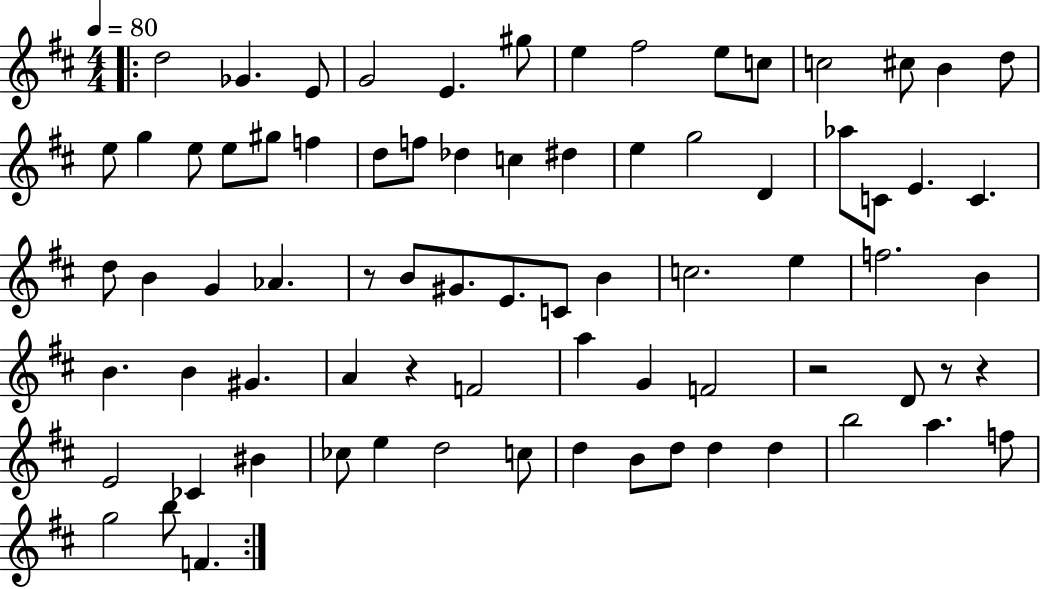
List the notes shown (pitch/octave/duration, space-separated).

D5/h Gb4/q. E4/e G4/h E4/q. G#5/e E5/q F#5/h E5/e C5/e C5/h C#5/e B4/q D5/e E5/e G5/q E5/e E5/e G#5/e F5/q D5/e F5/e Db5/q C5/q D#5/q E5/q G5/h D4/q Ab5/e C4/e E4/q. C4/q. D5/e B4/q G4/q Ab4/q. R/e B4/e G#4/e. E4/e. C4/e B4/q C5/h. E5/q F5/h. B4/q B4/q. B4/q G#4/q. A4/q R/q F4/h A5/q G4/q F4/h R/h D4/e R/e R/q E4/h Cb4/q B#4/q Cb5/e E5/q D5/h C5/e D5/q B4/e D5/e D5/q D5/q B5/h A5/q. F5/e G5/h B5/e F4/q.